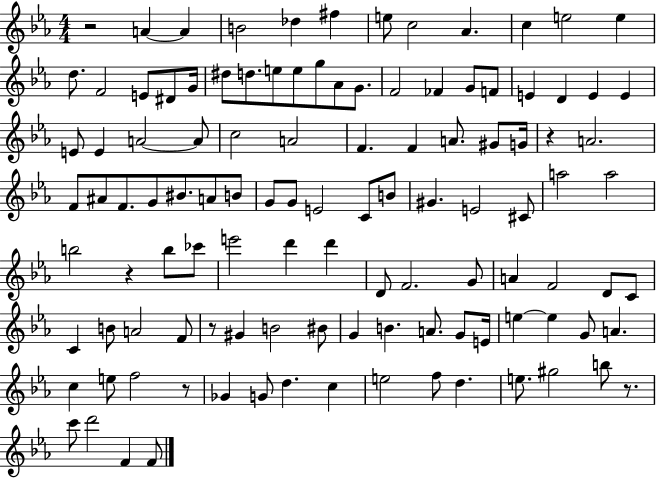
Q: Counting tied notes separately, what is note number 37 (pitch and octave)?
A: A4